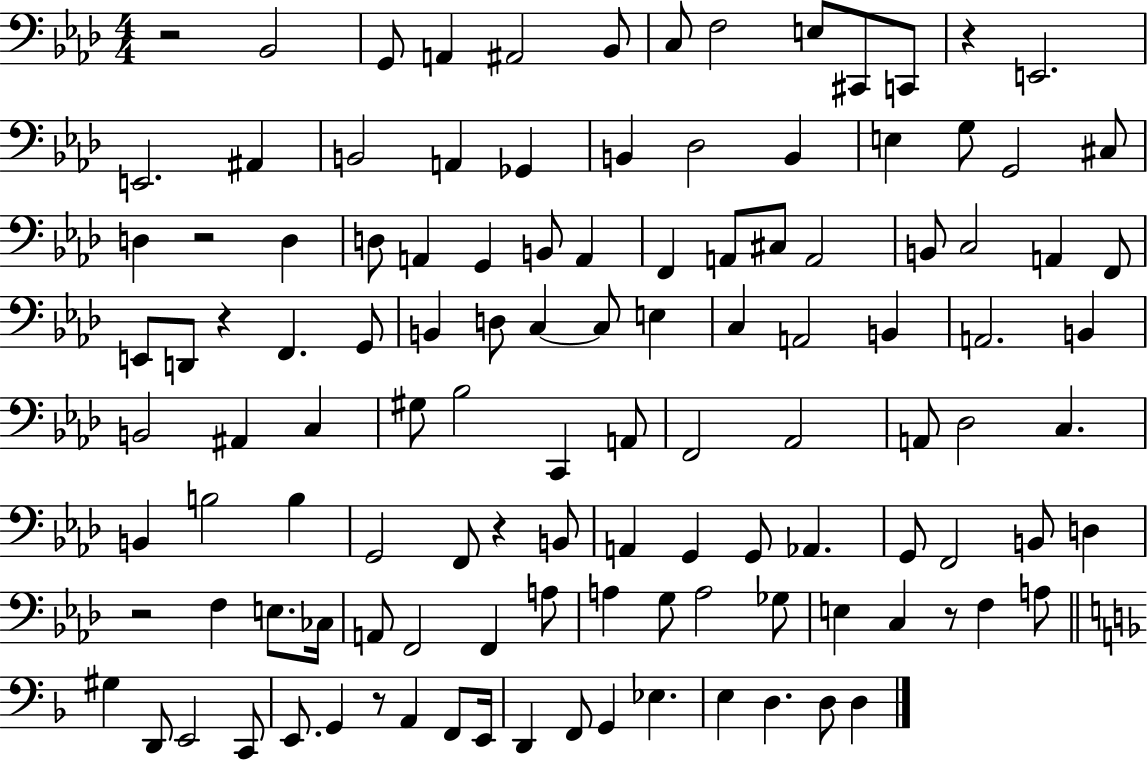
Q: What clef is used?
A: bass